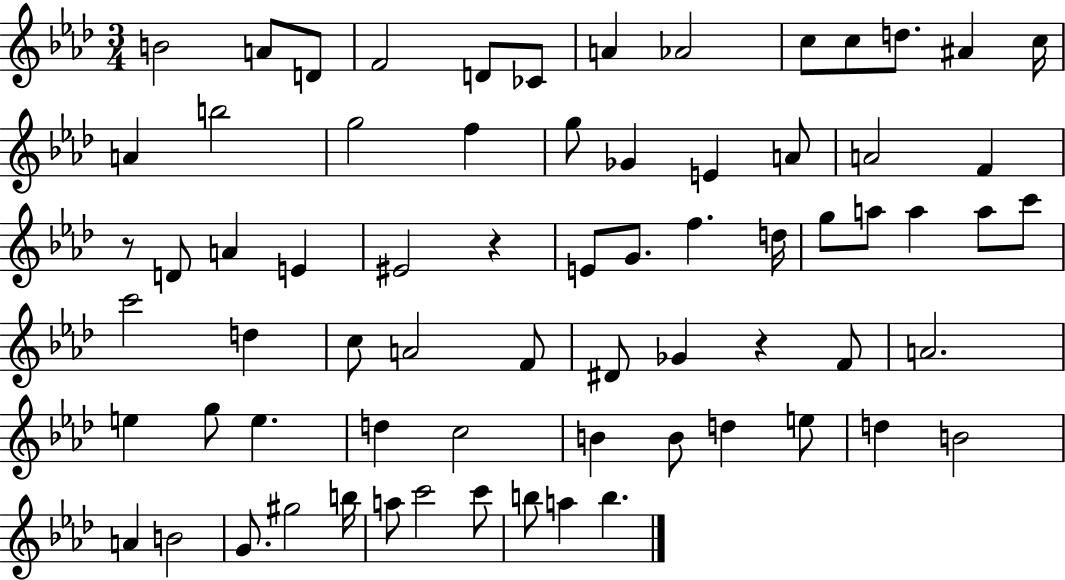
B4/h A4/e D4/e F4/h D4/e Cb4/e A4/q Ab4/h C5/e C5/e D5/e. A#4/q C5/s A4/q B5/h G5/h F5/q G5/e Gb4/q E4/q A4/e A4/h F4/q R/e D4/e A4/q E4/q E#4/h R/q E4/e G4/e. F5/q. D5/s G5/e A5/e A5/q A5/e C6/e C6/h D5/q C5/e A4/h F4/e D#4/e Gb4/q R/q F4/e A4/h. E5/q G5/e E5/q. D5/q C5/h B4/q B4/e D5/q E5/e D5/q B4/h A4/q B4/h G4/e. G#5/h B5/s A5/e C6/h C6/e B5/e A5/q B5/q.